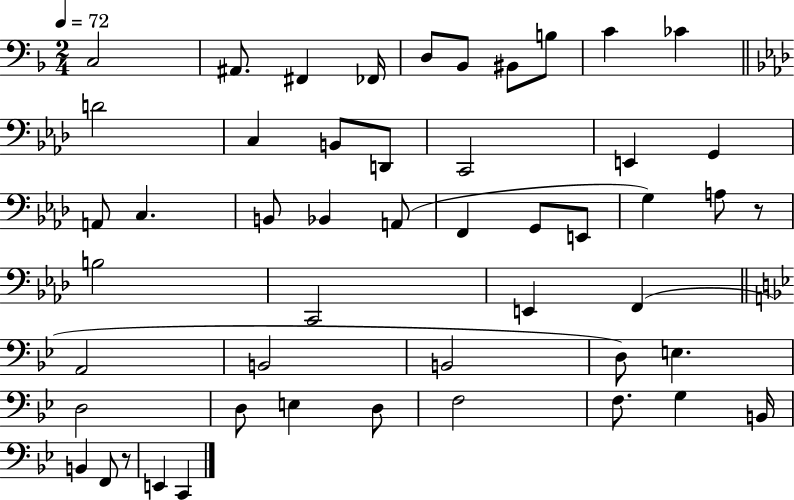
X:1
T:
M:2/4
L:1/8
Q:1/4=72
K:F clef=bass
C,4 | ^A,,3/2 ^F,,2 _F,,/2 | D, B,, ^B,, =B, | C2 _C2 ||
K:Ab clef=bass
=D4 | C,2 =B,, =D,, | C,,4 | =E,,2 G,,2 |
=A,, C,3 | =B,, _B,,2 (=A,, | F,,2 G,, =E,, | G,2) =A, z |
=B,4 | C,,4 | =E,,2 (F,,2 ||
K:Gm clef=bass
A,,4 | =B,,4 | =B,,4 | D,) =E,3 |
D,4 | D, =E,2 D, | F,4 | F,3/2 G,2 =B,,/2 |
=B,,2 F,, z | =E,,2 C,,2 |]